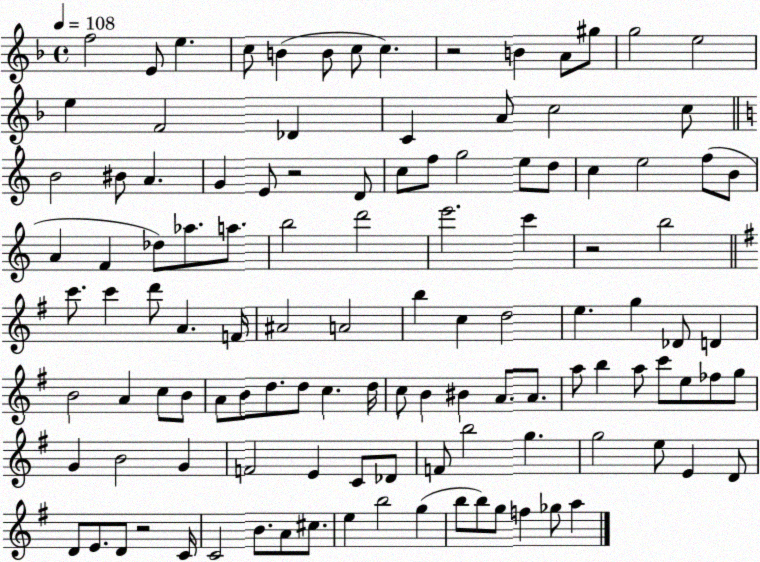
X:1
T:
M:C
L:1/8
Q:1/4=108
K:F
f4 E e3 | c (=B2 =B c c3) | z4 =B2 A ^g | g4 e4 |
e2 F4 _D2 | C2 A c4 c ||
K:Am
B4 ^B A3 | G2 E z4 D | c f g4 e d | c2 e4 (f B |
A2 F2 _d) _a3/2 =a3/2 | b4 d'4 | e'6 c'2 | z4 b4 ||
K:Em
c'3/2 c'2 d' A3 =F/2 | ^A4 =A4 | b2 c2 d4 | e3 g2 _D =D2 |
B4 A2 c B | A B d3/2 d c3 d/2 | c B2 ^B2 A3/2 A3/2 | a b2 a c' e _f g |
G2 B4 G2 | =F4 E2 C _D | =F b4 g3 | g4 e E2 D |
D E3/2 D z4 C/2 | C4 B3/2 A ^c3/2 | e2 b4 (g2 | b b) g =f2 _g a2 |]